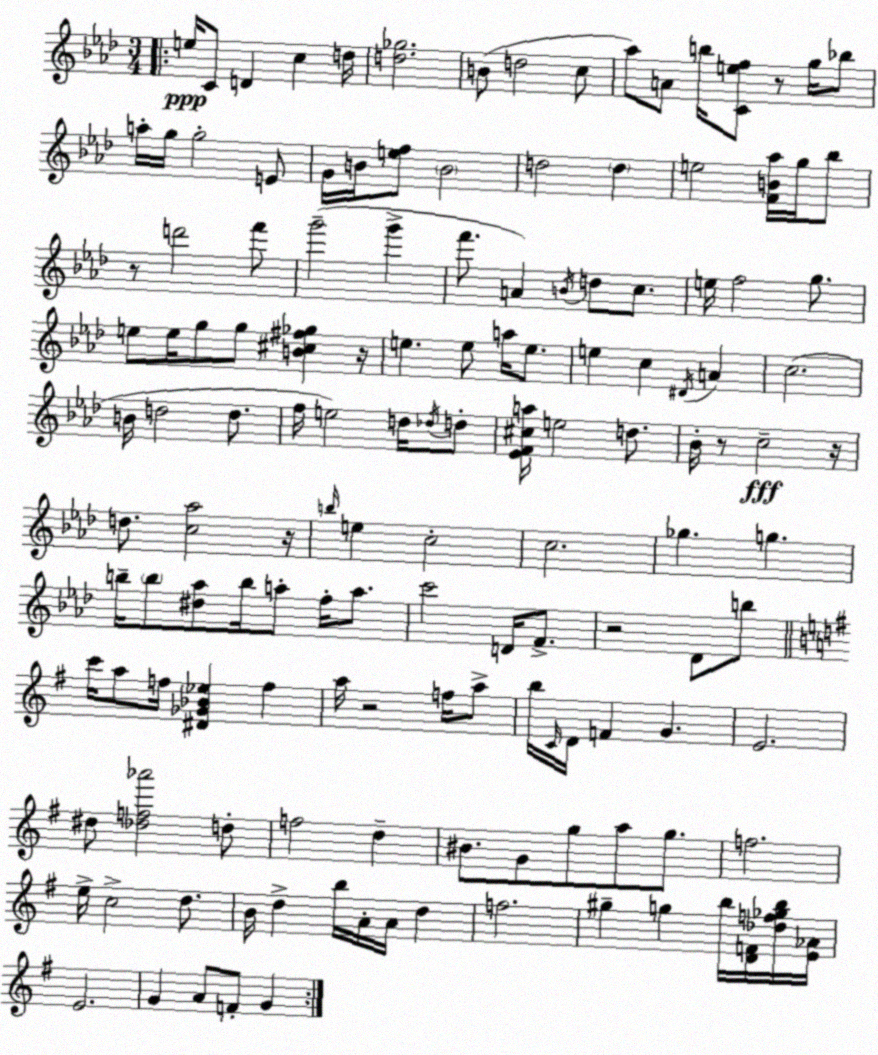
X:1
T:
M:3/4
L:1/8
K:Fm
|: !ppp!=e/2 C =D2 c2 =d/2 | [=d_g]6 | (=B =d4 c | a) =A =b/2 [C=ef] z g/2 _b |
.=a/2 g/2 .g4 =E | G/2 =B/2 [=ef] =B4 | =d4 =d2 | =e4 [F=Ba]/2 g/2 _b |
z =d'4 f' | (!tenuto!g'4 !accent!g'2 | f'3/2 =A2) {/=B/2} =d c3/2 | =e/2 f4 g3/2 |
=e =e/2 g g [=B^c^f_g]2 z/2 | =e3 =e =a/2 =e3/2 | =e2 c2 {/^D/2} =A2 | (c6 |
=B/2 =d4 =d3/2 | f/2 =e4) =d/2 {/_d/2} .=d | [EF^c=a]/2 =e4 =d3/2 | .B/2 z !fff!!tenuto!c4 z/2 |
=d3/2 [ca]4 z/2 | {=b/2} =e2 .c4 | c6 | _g3 =g3 |
!tenuto!=b/2 =b [^da] =b/2 .=a .f/2 =a3/2 | c'4 =D/2 !accent!F3/2 | z4 D =b ||
K:Em
c'/2 a =f/2 [^D_G_B_e]2 =f2 | a/2 z4 =f/2 !accent!a | b/2 {C/2} D/2 =F2 G3 | E6 |
^d [_d=f_a']4 .=d | =f4 !tenuto!d2 | ^B3/2 G g a g3/2 | =f6 |
!accent!e/2 !accent!c4 d3/2 | B/2 !accent!d2 b/2 .A/2 A/2 d2 | =f6 | !tenuto!^g2 =g2 b/2 [D=F]/2 [_d=f_gb]/2 [E_A]/2 |
E6 | G2 A .=F G2 :|